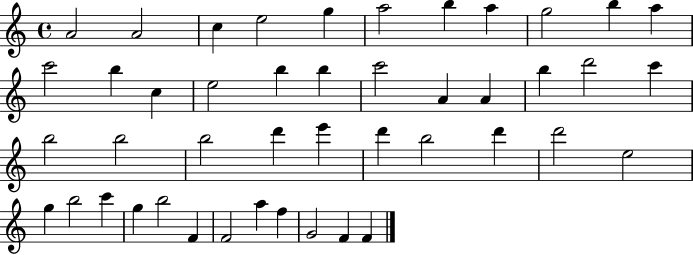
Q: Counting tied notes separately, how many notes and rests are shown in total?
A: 45